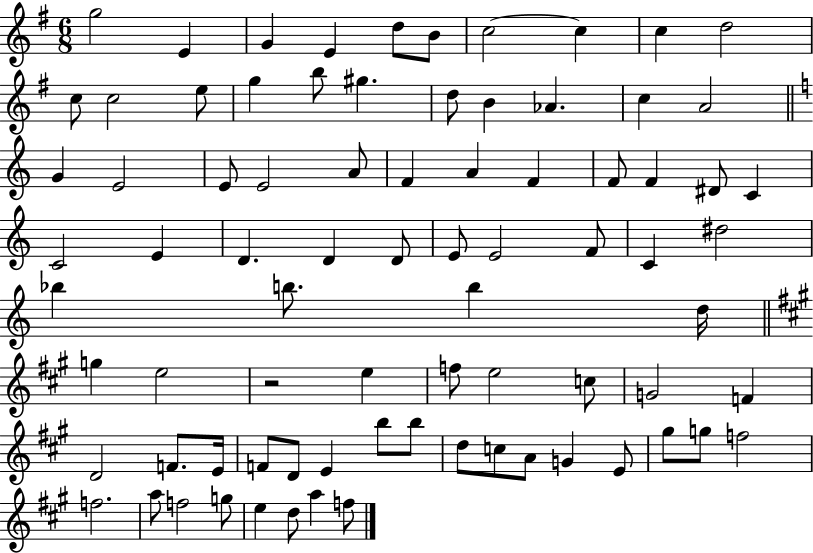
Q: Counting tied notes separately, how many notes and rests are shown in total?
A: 80